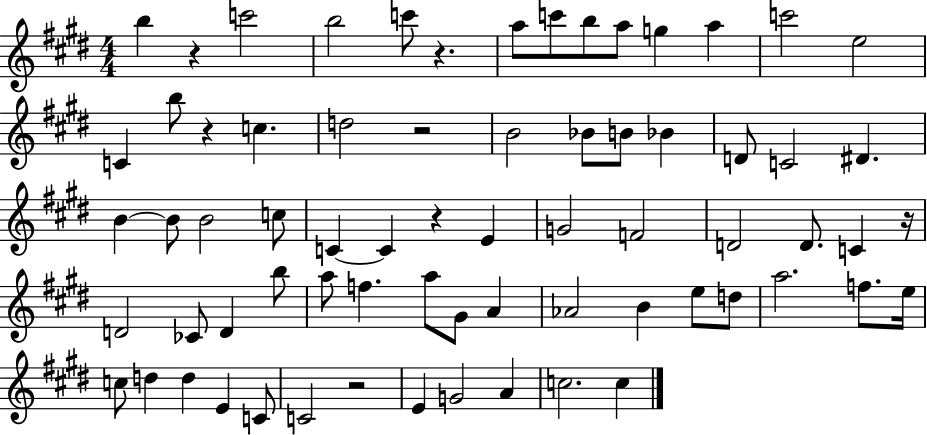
{
  \clef treble
  \numericTimeSignature
  \time 4/4
  \key e \major
  b''4 r4 c'''2 | b''2 c'''8 r4. | a''8 c'''8 b''8 a''8 g''4 a''4 | c'''2 e''2 | \break c'4 b''8 r4 c''4. | d''2 r2 | b'2 bes'8 b'8 bes'4 | d'8 c'2 dis'4. | \break b'4~ b'8 b'2 c''8 | c'4~ c'4 r4 e'4 | g'2 f'2 | d'2 d'8. c'4 r16 | \break d'2 ces'8 d'4 b''8 | a''8 f''4. a''8 gis'8 a'4 | aes'2 b'4 e''8 d''8 | a''2. f''8. e''16 | \break c''8 d''4 d''4 e'4 c'8 | c'2 r2 | e'4 g'2 a'4 | c''2. c''4 | \break \bar "|."
}